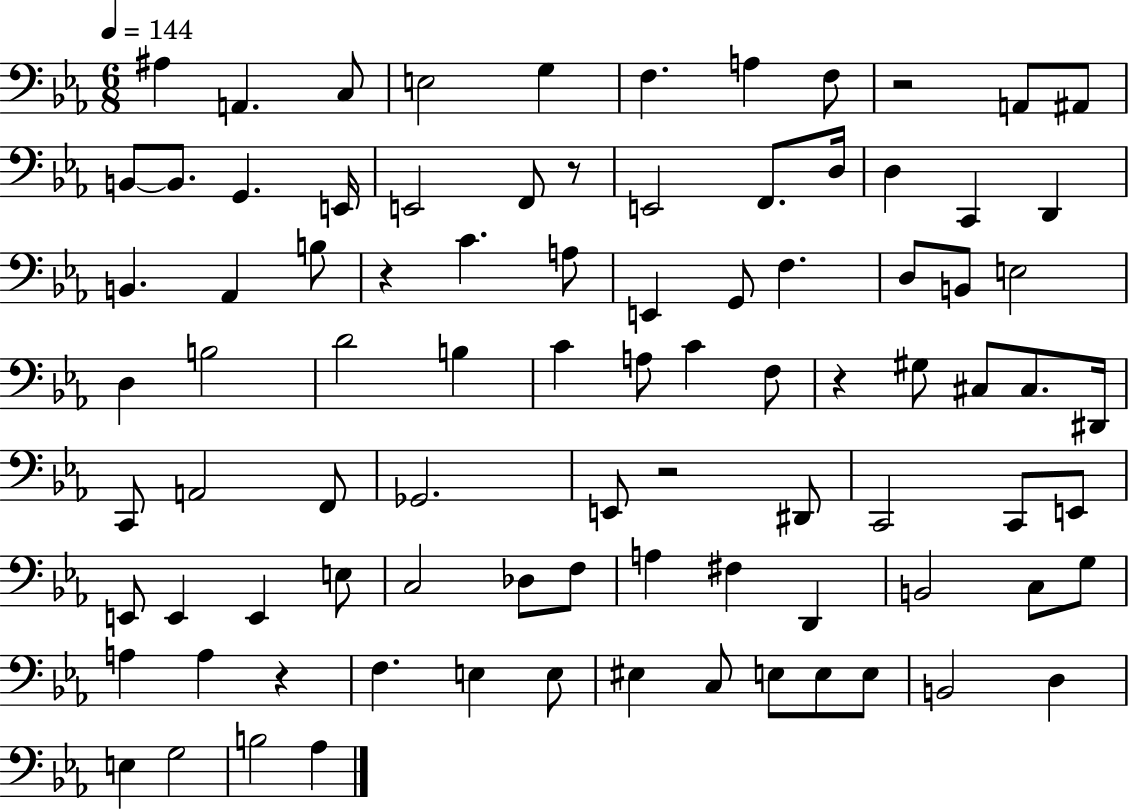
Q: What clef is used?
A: bass